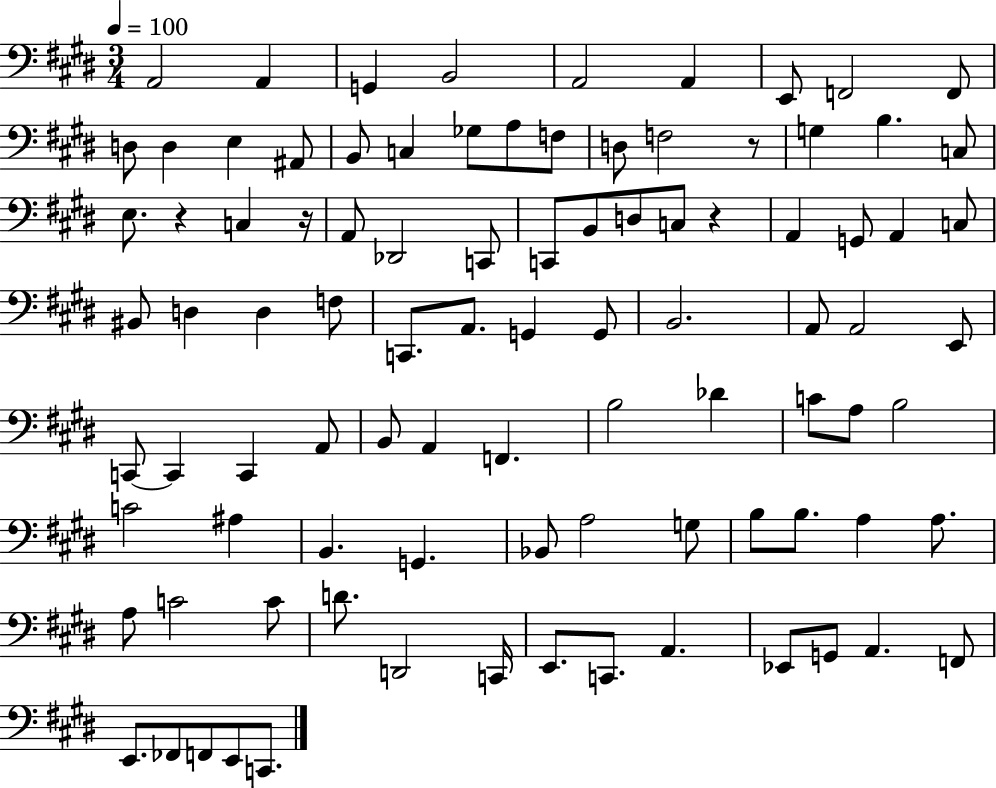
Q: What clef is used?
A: bass